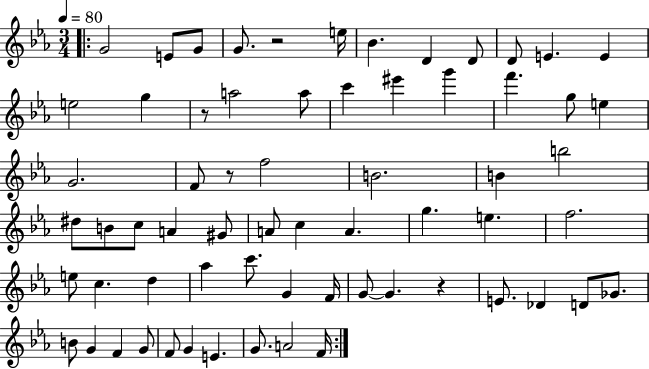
X:1
T:
M:3/4
L:1/8
Q:1/4=80
K:Eb
|: G4 =E G | G3/2 z4 =e/2 | B3 D2 D | D =E3 =E2 |
=e4 g2 | z =a4 =a | c'2 ^e'2 g'2 | f'3 g =e2 |
G6 | F z f4 | =B6 | =B2 =b4 |
^d =B c =A2 ^G | =A c2 =A3 | g3 =e3 | f6 |
=e c3 d2 | a2 c'3/2 G2 F/2 | G- G3 z2 | =E3/2 _D2 =D _G3/2 |
=B G2 F2 G | F G2 =E3 | G3/2 =A4 F/2 :|